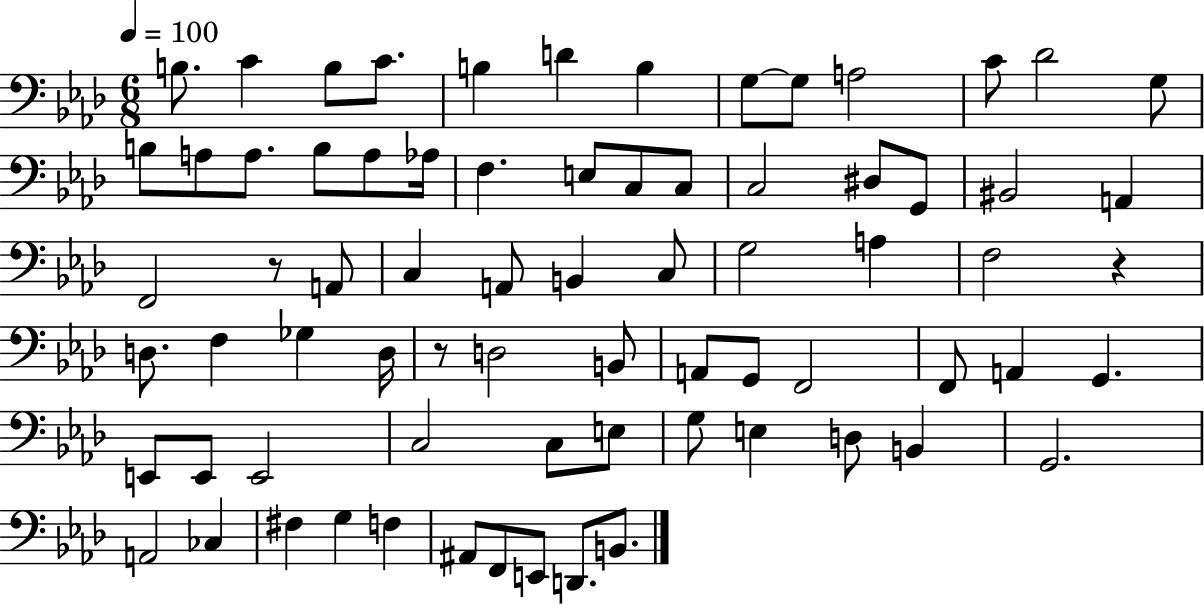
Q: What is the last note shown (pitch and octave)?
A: B2